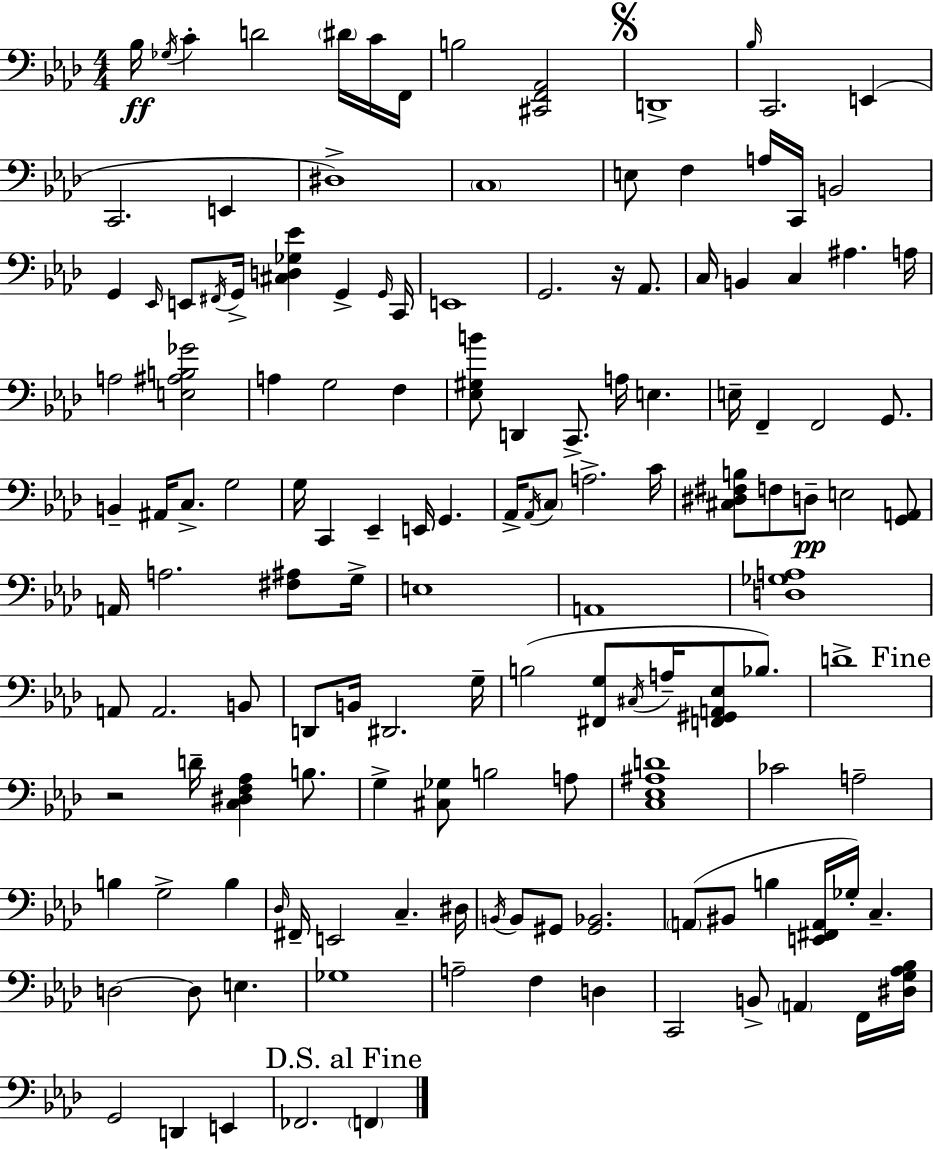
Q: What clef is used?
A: bass